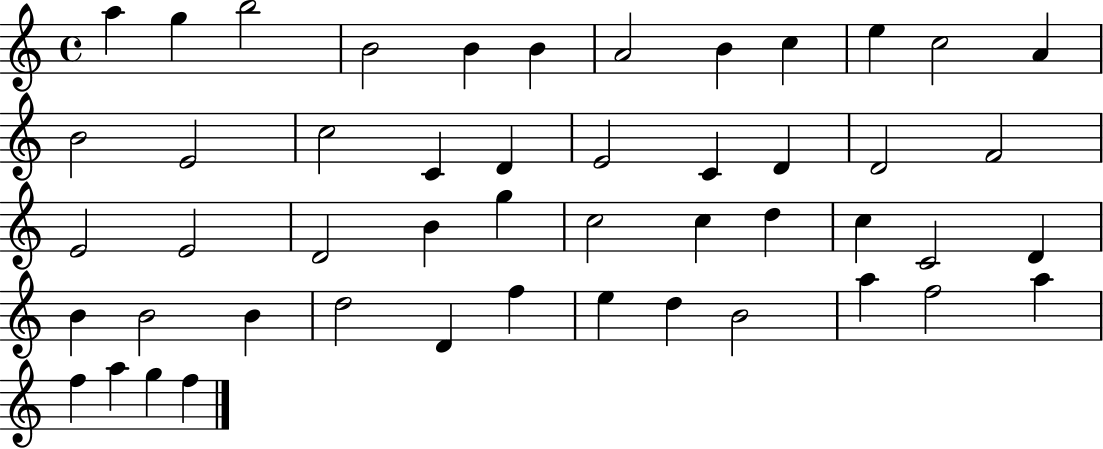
X:1
T:
M:C
L:1/8
K:C
a2 g2 b4 | B4 B2 B2 | A4 B2 c2 | e2 c4 A2 |
B4 E4 | c4 C2 D2 | E4 C2 D2 | D4 F4 |
E4 E4 | D4 B2 g2 | c4 c2 d2 | c2 C4 D2 |
B2 B4 B2 | d4 D2 f2 | e2 d2 B4 | a2 f4 a2 |
f2 a2 g2 f2 |]